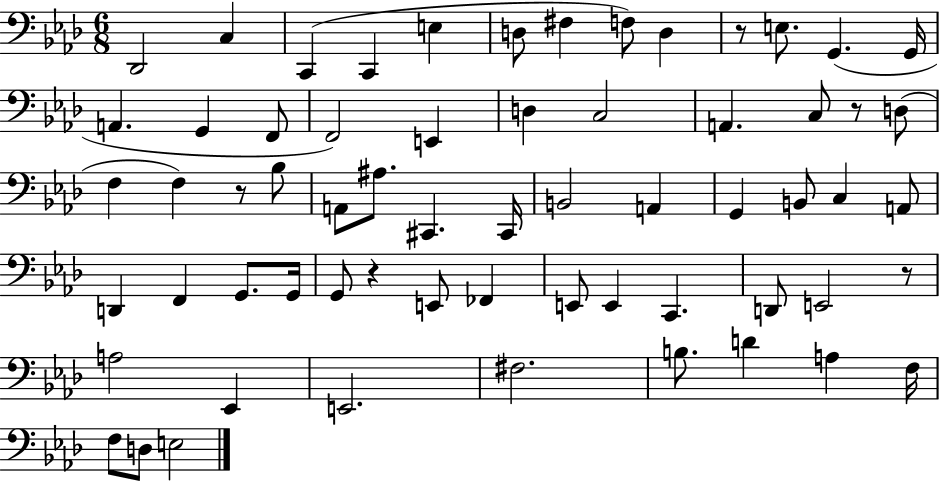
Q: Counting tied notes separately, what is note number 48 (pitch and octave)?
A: A3